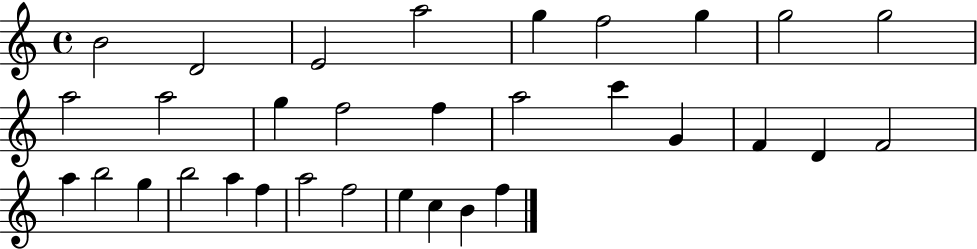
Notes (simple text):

B4/h D4/h E4/h A5/h G5/q F5/h G5/q G5/h G5/h A5/h A5/h G5/q F5/h F5/q A5/h C6/q G4/q F4/q D4/q F4/h A5/q B5/h G5/q B5/h A5/q F5/q A5/h F5/h E5/q C5/q B4/q F5/q